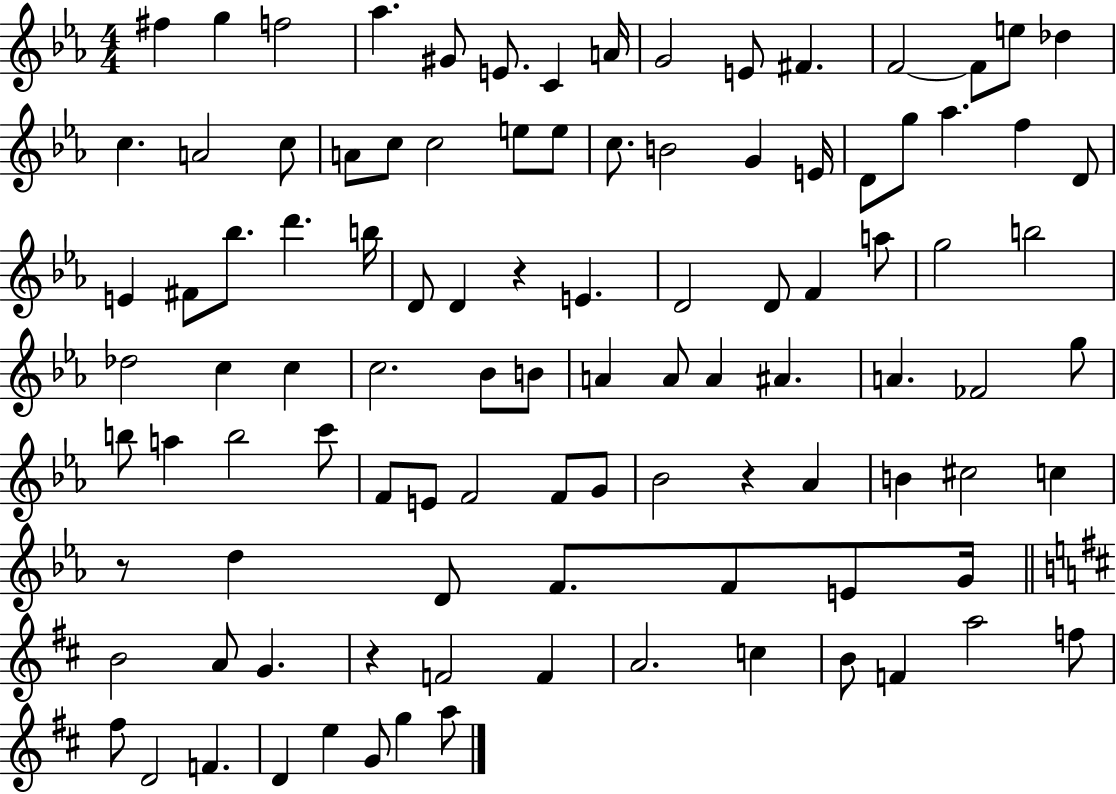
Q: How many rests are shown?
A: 4